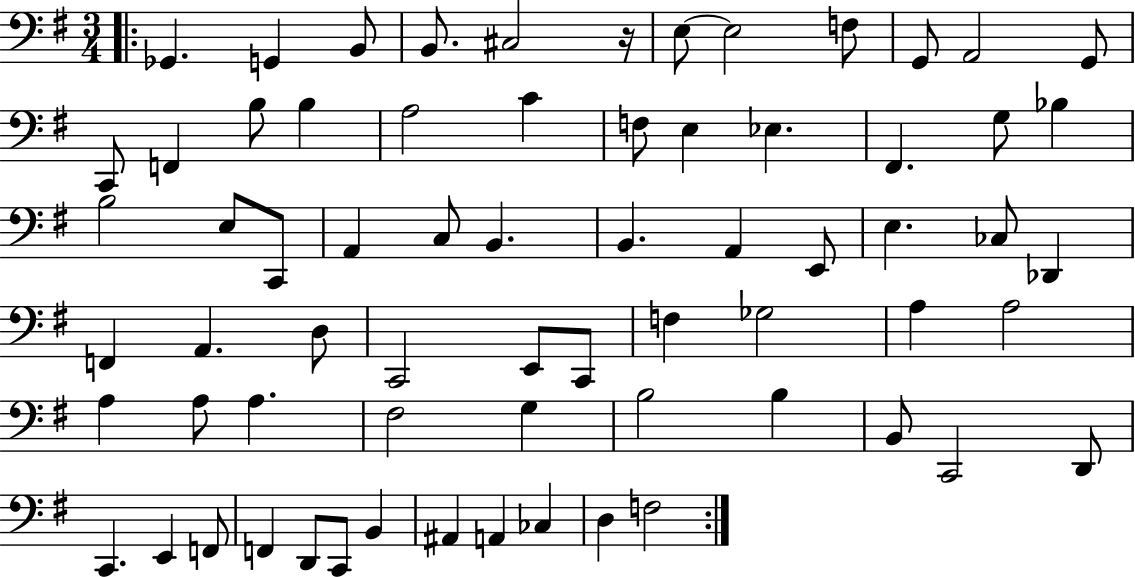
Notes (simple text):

Gb2/q. G2/q B2/e B2/e. C#3/h R/s E3/e E3/h F3/e G2/e A2/h G2/e C2/e F2/q B3/e B3/q A3/h C4/q F3/e E3/q Eb3/q. F#2/q. G3/e Bb3/q B3/h E3/e C2/e A2/q C3/e B2/q. B2/q. A2/q E2/e E3/q. Cb3/e Db2/q F2/q A2/q. D3/e C2/h E2/e C2/e F3/q Gb3/h A3/q A3/h A3/q A3/e A3/q. F#3/h G3/q B3/h B3/q B2/e C2/h D2/e C2/q. E2/q F2/e F2/q D2/e C2/e B2/q A#2/q A2/q Cb3/q D3/q F3/h